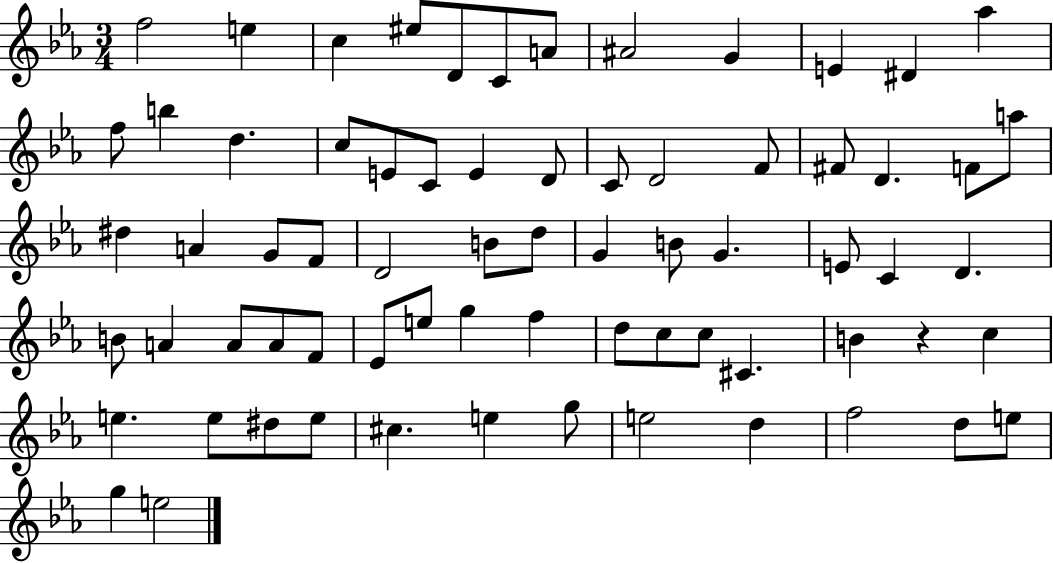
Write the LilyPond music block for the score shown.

{
  \clef treble
  \numericTimeSignature
  \time 3/4
  \key ees \major
  f''2 e''4 | c''4 eis''8 d'8 c'8 a'8 | ais'2 g'4 | e'4 dis'4 aes''4 | \break f''8 b''4 d''4. | c''8 e'8 c'8 e'4 d'8 | c'8 d'2 f'8 | fis'8 d'4. f'8 a''8 | \break dis''4 a'4 g'8 f'8 | d'2 b'8 d''8 | g'4 b'8 g'4. | e'8 c'4 d'4. | \break b'8 a'4 a'8 a'8 f'8 | ees'8 e''8 g''4 f''4 | d''8 c''8 c''8 cis'4. | b'4 r4 c''4 | \break e''4. e''8 dis''8 e''8 | cis''4. e''4 g''8 | e''2 d''4 | f''2 d''8 e''8 | \break g''4 e''2 | \bar "|."
}